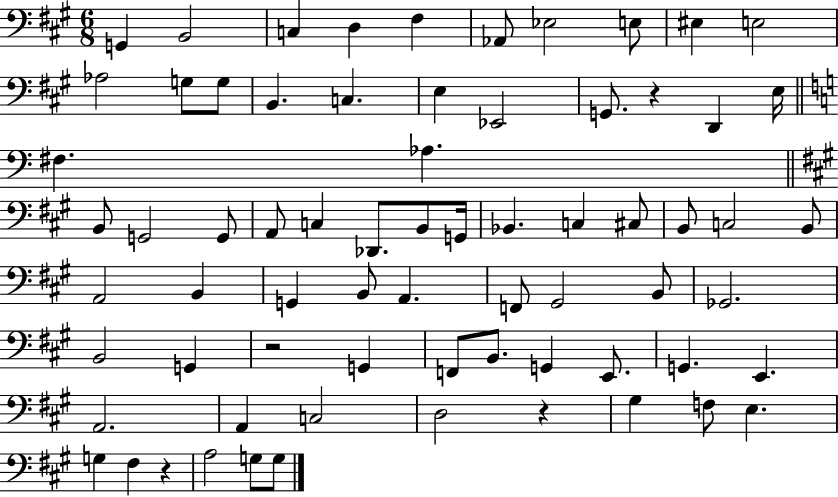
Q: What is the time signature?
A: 6/8